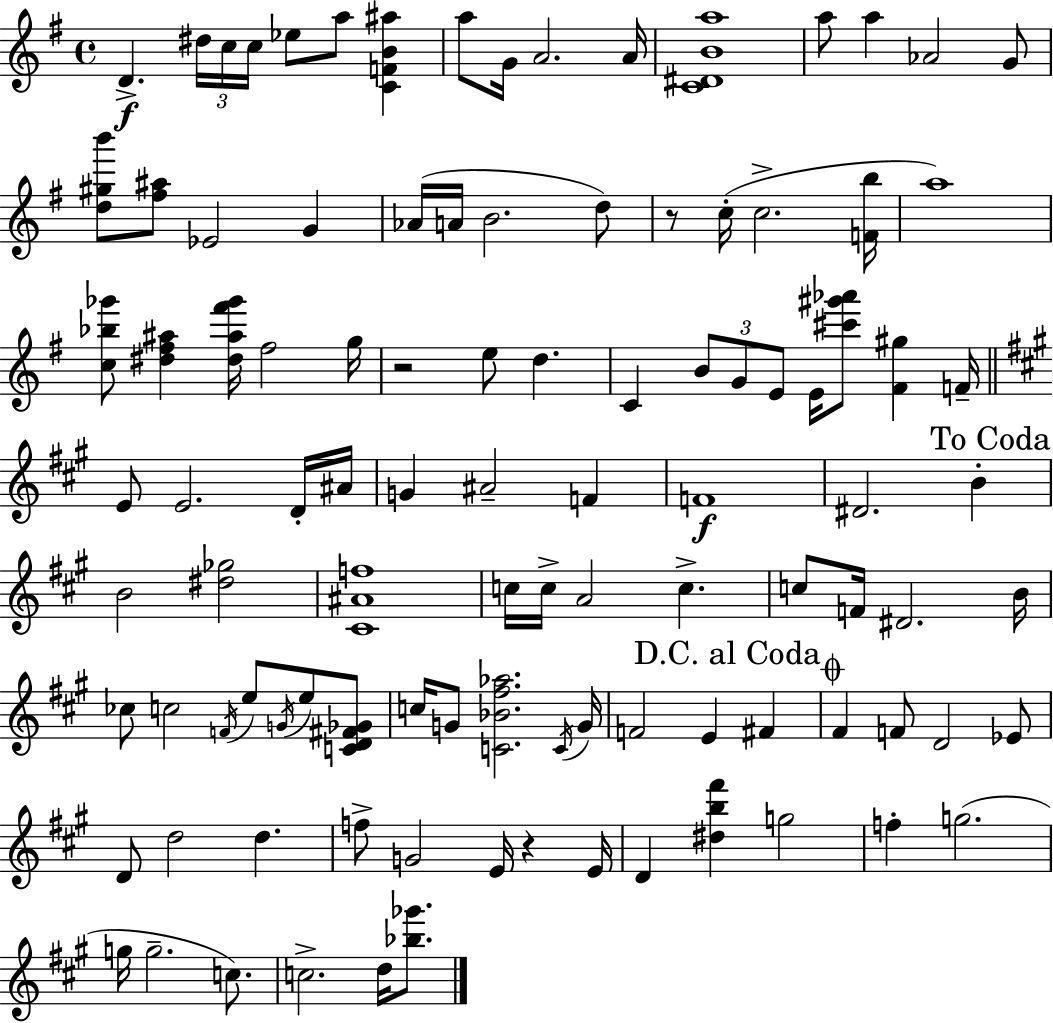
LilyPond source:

{
  \clef treble
  \time 4/4
  \defaultTimeSignature
  \key g \major
  d'4.->\f \tuplet 3/2 { dis''16 c''16 c''16 } ees''8 a''8 <c' f' b' ais''>4 | a''8 g'16 a'2. a'16 | <c' dis' b' a''>1 | a''8 a''4 aes'2 g'8 | \break <d'' gis'' b'''>8 <fis'' ais''>8 ees'2 g'4 | aes'16( a'16 b'2. d''8) | r8 c''16-.( c''2.-> <f' b''>16 | a''1) | \break <c'' bes'' ges'''>8 <dis'' fis'' ais''>4 <dis'' ais'' fis''' ges'''>16 fis''2 g''16 | r2 e''8 d''4. | c'4 \tuplet 3/2 { b'8 g'8 e'8 } e'16 <cis''' gis''' aes'''>8 <fis' gis''>4 f'16-- | \bar "||" \break \key a \major e'8 e'2. d'16-. ais'16 | g'4 ais'2-- f'4 | f'1\f | dis'2. b'4-. | \break \once \override Score.RehearsalMark.break-visibility = #begin-of-line-invisible \once \override Score.RehearsalMark.self-alignment-X = #RIGHT \mark "To Coda" b'2 <dis'' ges''>2 | <cis' ais' f''>1 | c''16 c''16-> a'2 c''4.-> | c''8 f'16 dis'2. b'16 | \break ces''8 c''2 \acciaccatura { f'16 } e''8 \acciaccatura { g'16 } e''8 <c' d' fis' ges'>8 | c''16 g'8 <c' bes' fis'' aes''>2. \acciaccatura { c'16 } g'16 | f'2 e'4 fis'4 | \once \override Score.RehearsalMark.break-visibility = #begin-of-line-invisible \once \override Score.RehearsalMark.self-alignment-X = #RIGHT \mark "D.C. al Coda" <>^\markup { \musicglyph "scripts.coda" } fis'4 f'8 d'2 ees'8 | \break d'8 d''2 d''4. | f''8-> g'2 e'16 r4 e'16 | d'4 <dis'' b'' fis'''>4 g''2 | f''4-. g''2.( | \break g''16 g''2.-- c''8.) | c''2.-> d''16 <bes'' ges'''>8. | \bar "|."
}